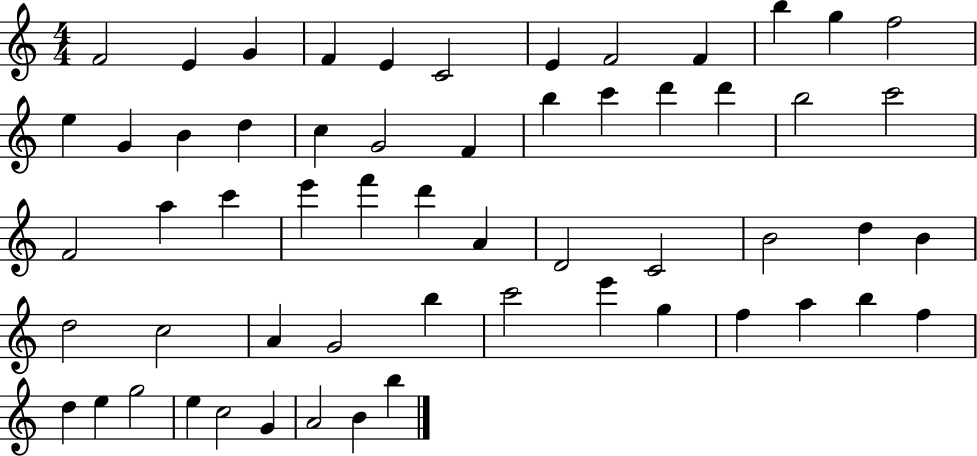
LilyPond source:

{
  \clef treble
  \numericTimeSignature
  \time 4/4
  \key c \major
  f'2 e'4 g'4 | f'4 e'4 c'2 | e'4 f'2 f'4 | b''4 g''4 f''2 | \break e''4 g'4 b'4 d''4 | c''4 g'2 f'4 | b''4 c'''4 d'''4 d'''4 | b''2 c'''2 | \break f'2 a''4 c'''4 | e'''4 f'''4 d'''4 a'4 | d'2 c'2 | b'2 d''4 b'4 | \break d''2 c''2 | a'4 g'2 b''4 | c'''2 e'''4 g''4 | f''4 a''4 b''4 f''4 | \break d''4 e''4 g''2 | e''4 c''2 g'4 | a'2 b'4 b''4 | \bar "|."
}